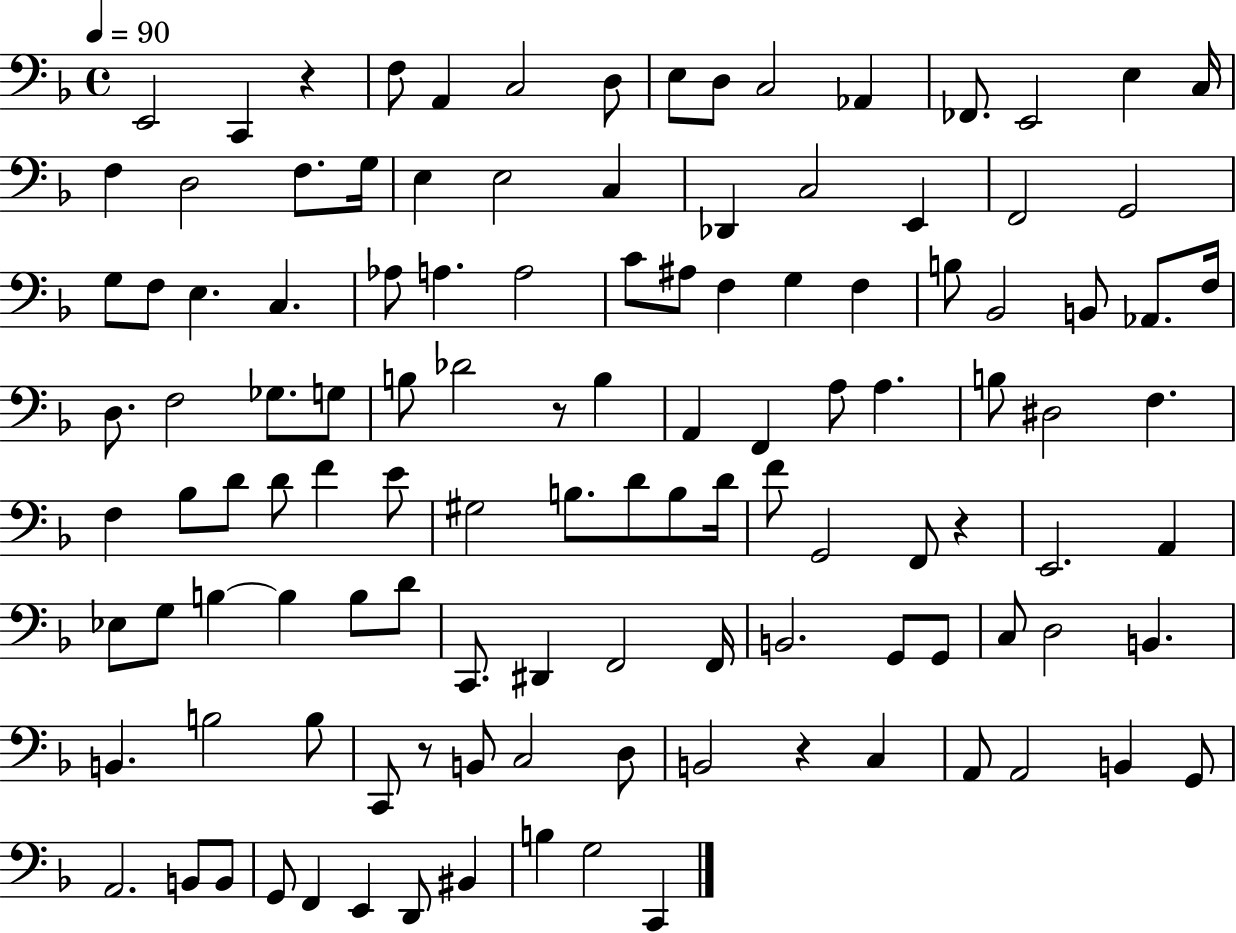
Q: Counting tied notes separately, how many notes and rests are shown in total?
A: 118